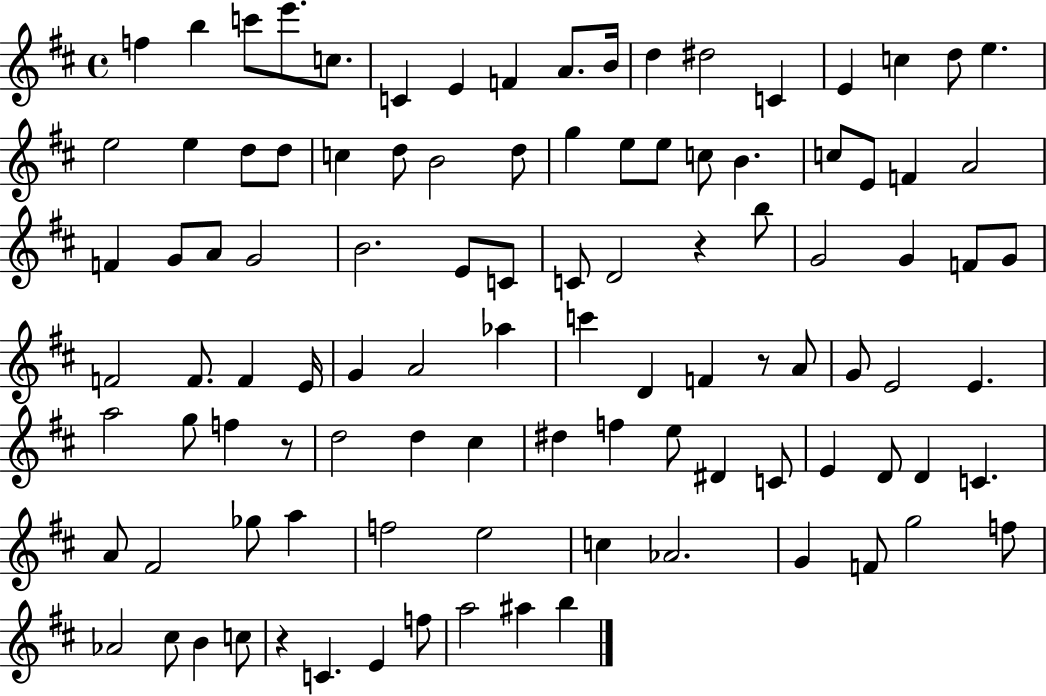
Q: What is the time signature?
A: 4/4